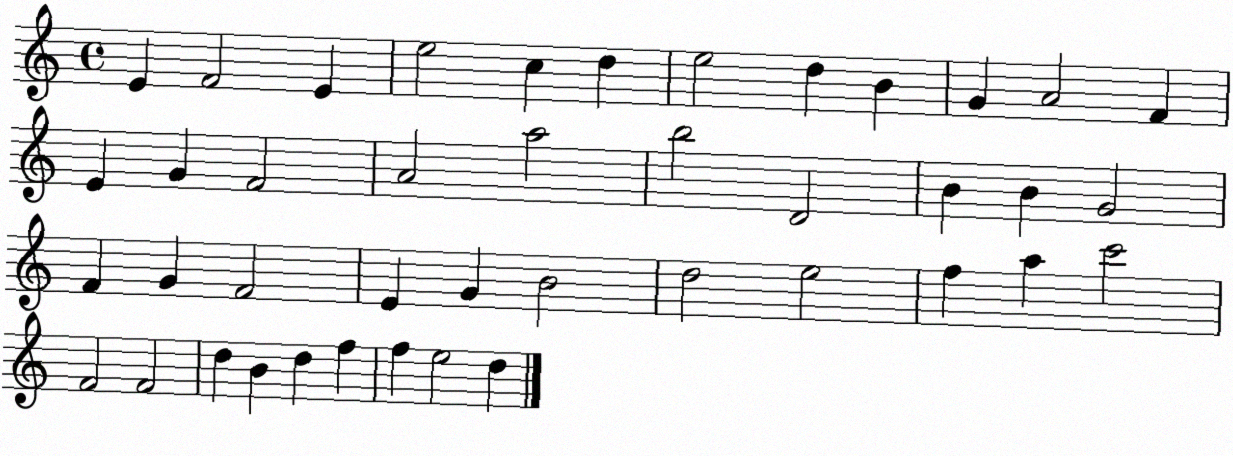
X:1
T:
M:C
L:1/8
K:C
E2 F4 E2 | e4 c2 d2 | e4 d2 B2 | G2 A4 F2 |
E2 G2 F4 | A4 a4 | b4 D4 | B2 B2 G4 |
F2 G2 F4 | E2 G2 B4 | d4 e4 | f2 a2 c'4 |
F4 F4 | d2 B2 d2 f2 | f2 e4 d2 |]